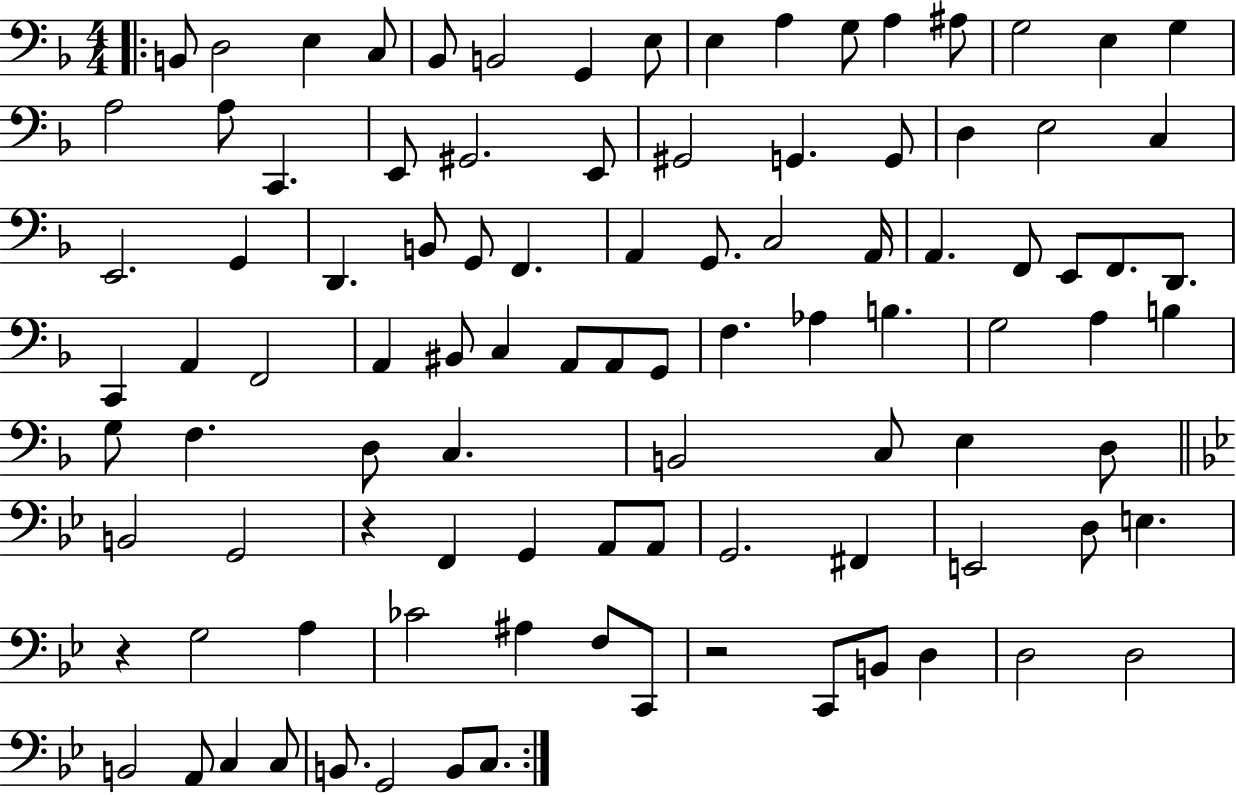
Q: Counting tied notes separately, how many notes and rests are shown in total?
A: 99